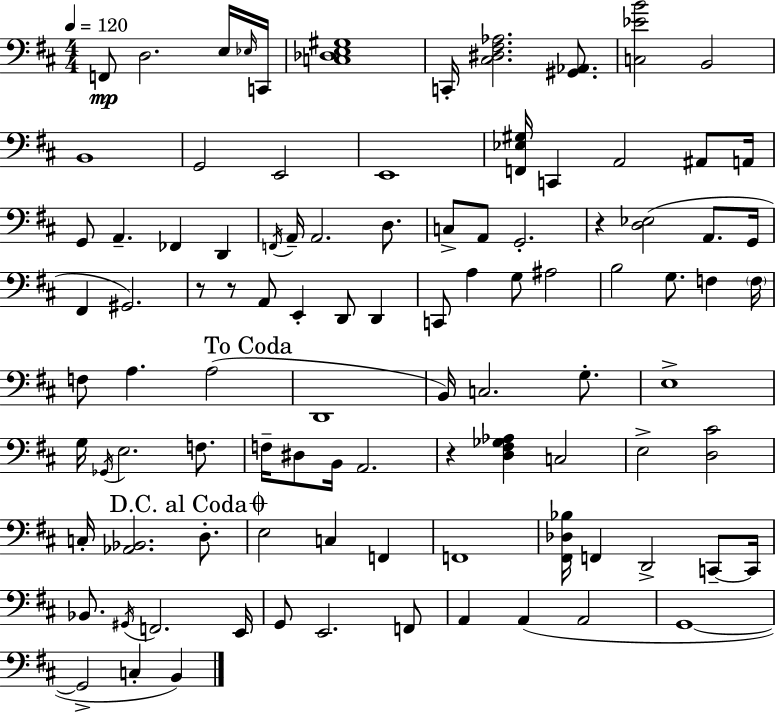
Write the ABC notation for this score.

X:1
T:
M:4/4
L:1/8
Q:1/4=120
K:D clef=bass
!mp!=F,, D,6 E,/2 {_E,/2} =C,,/2 | [=C,_D,E,^G,]8 | .=C,,/2 [^C,^D,F,_A,]6 [^G,,_A,,]3/2 | [=C,_EB]4 B,,4 |
B,,8 | G,,4 E,,4 | E,,8 | [=F,,_E,^G,]/2 =C,,2 A,,4 ^A,, =A,,/2 |
G,, !tenuto!A,,3 _F,,2 D,,2 | {/=F,,/2} !tenuto!A,,/2 A,,6 D,3/2 | !accent!=C, A,, .G,,6 | z2 ([D,_E,]4 A,,3/2 G,,/2 |
F,,2 ^G,,6) | z z A,, .E,,2 D,, D,,2 | =C,, A,2 G, ^A,4 | B,4 G,3/2 =F,2 =F,/2 |
=F, A,3 (A,4 "^To Coda"| D,,8 | B,,/2) =C,6 .G,3/2 | !accent!E,8 |
G,/2 {/_G,,/2} E,6 =F,3/2 | !tenuto!=F,/2 ^D, B,,/2 A,,6 | z2 [D,F,_G,_A,]2 =C,4 | !accent!E,4 [D,C]4 |
.=C,/2 [_A,,_B,,]6 .D,3/2 "^D.C. al Coda"| !coda!E,4 =C,2 =F,,2 | =F,,8 | [F,,_D,_B,]/2 =F,,2 !accent!=D,,4 !tenuto!=C,,- =C,,/2 |
_B,,3/2 {/^G,,/2} =F,,6 E,,/2 | G,, E,,6 =F,, | A,,2 (A,,2 A,,4 | G,,8- |
!accent!G,,4 .=C,2 B,,2) |]